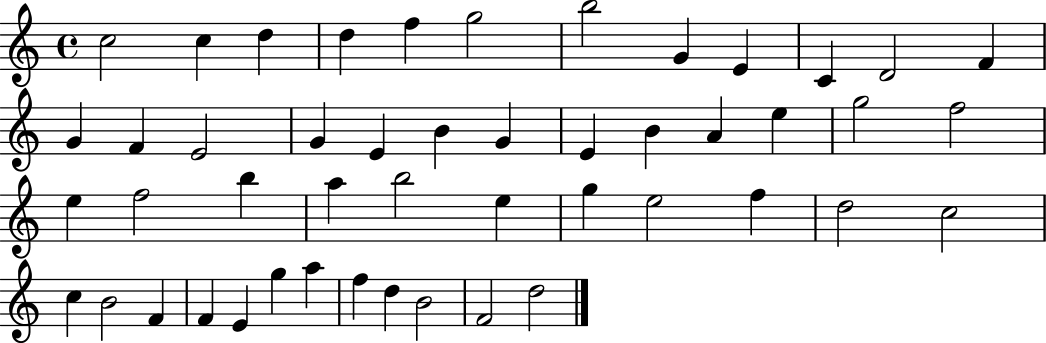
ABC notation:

X:1
T:
M:C
L:1/8
K:C
c4 c2 d2 | d2 f2 g4 | b4 G2 E2 | C2 D4 F2 |
G2 F2 E4 | G2 E2 B2 G2 | E2 B2 A2 e2 | g4 f4 |
e2 f4 b2 | a2 b4 e2 | g2 e4 f2 | d4 c4 |
c2 B4 F2 | F2 E2 g2 a2 | f2 d2 B4 | F4 d4 |]